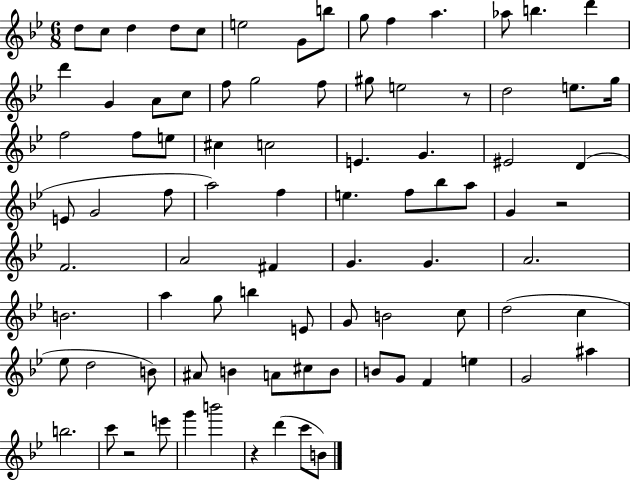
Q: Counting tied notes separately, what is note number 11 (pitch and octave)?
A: A5